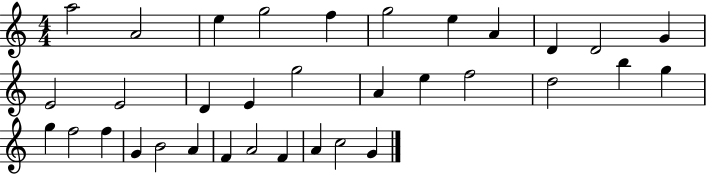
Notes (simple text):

A5/h A4/h E5/q G5/h F5/q G5/h E5/q A4/q D4/q D4/h G4/q E4/h E4/h D4/q E4/q G5/h A4/q E5/q F5/h D5/h B5/q G5/q G5/q F5/h F5/q G4/q B4/h A4/q F4/q A4/h F4/q A4/q C5/h G4/q